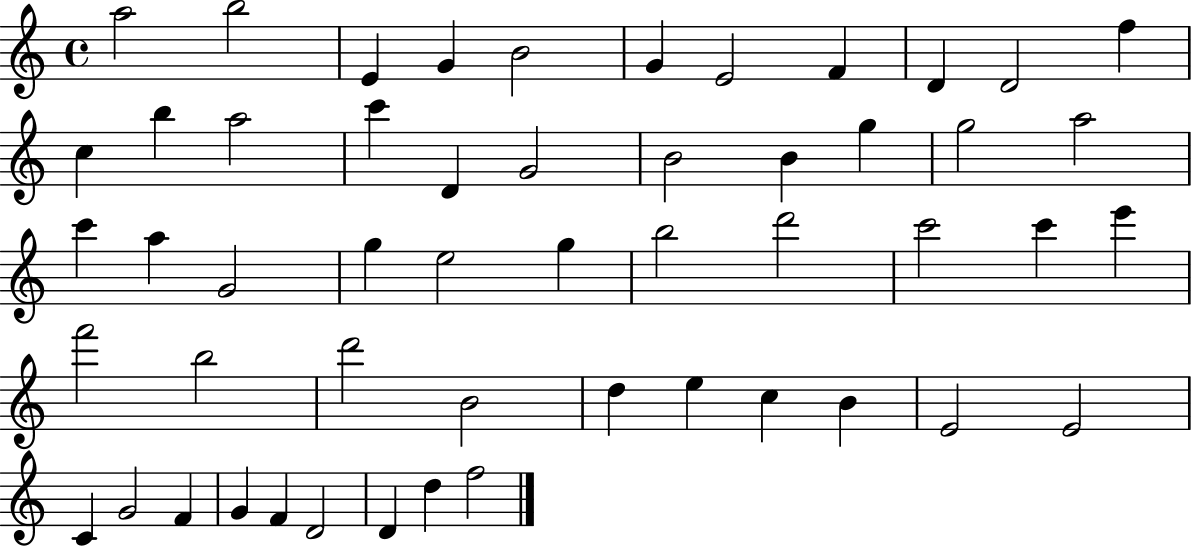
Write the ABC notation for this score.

X:1
T:
M:C
L:1/8
K:C
a4 b4 | E2 G2 B4 | G2 E4 F2 | D2 D4 f2 |
c2 b2 a4 | c'2 D2 G4 | B4 B2 g2 | g4 a4 |
c'2 a2 G4 | g2 e4 g2 | b4 d'4 | c'4 c'2 e'2 |
f'4 b4 | d'4 B4 | d2 e2 c2 B2 | E4 E4 |
C2 G4 F2 | G2 F2 D4 | D2 d2 f4 |]